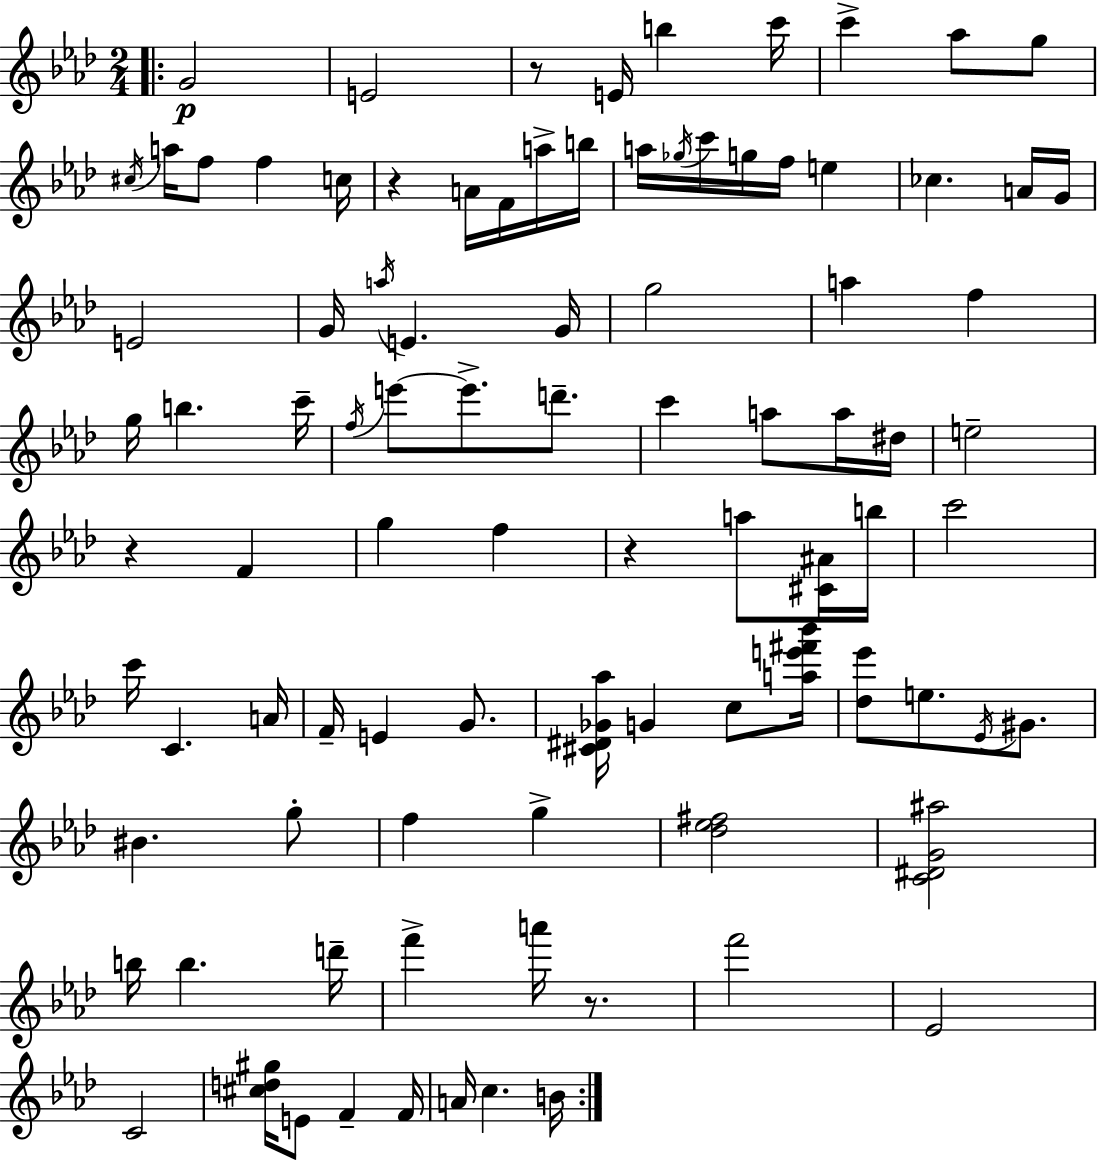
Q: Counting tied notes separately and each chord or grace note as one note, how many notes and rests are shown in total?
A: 93